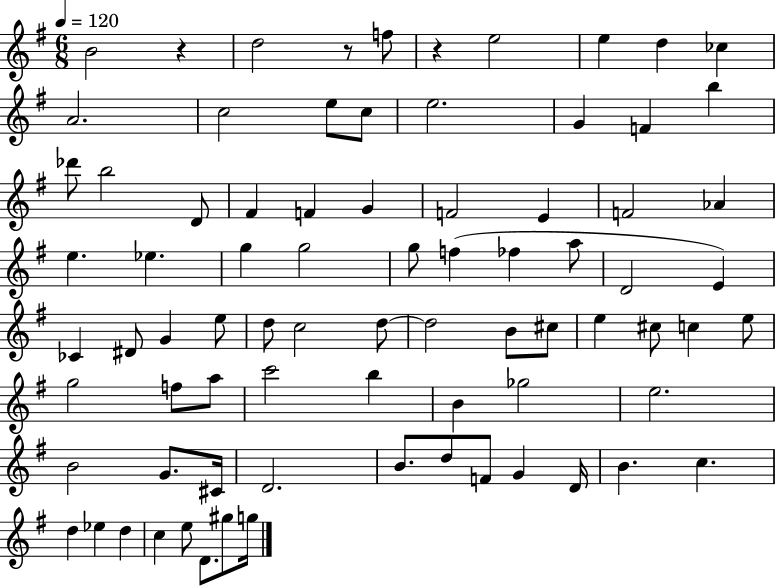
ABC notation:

X:1
T:
M:6/8
L:1/8
Q:1/4=120
K:G
B4 z2 | d4 z =f | z2 e4 | e2 d2 _c2 |
A6 | c4 e c | e6 | G2 =F2 b2 |
_d' b4 =D | F2 =F2 G2 | =F4 E2 | =F4 _A2 |
e3 _e3 | g2 g4 | g (=f2 _f2 a | D4 E2) |
_C2 ^D G2 e | d c4 d- | d4 B ^c | e2 ^c =c2 e |
g4 =f a | c'4 b2 | B2 _g4 | e6 |
B4 G3/2 ^C/2 | D6 | B3/2 d =F G2 D/2 | B3 c3 |
d2 _e2 d2 | c2 e D3/2 ^g =g/2 |]